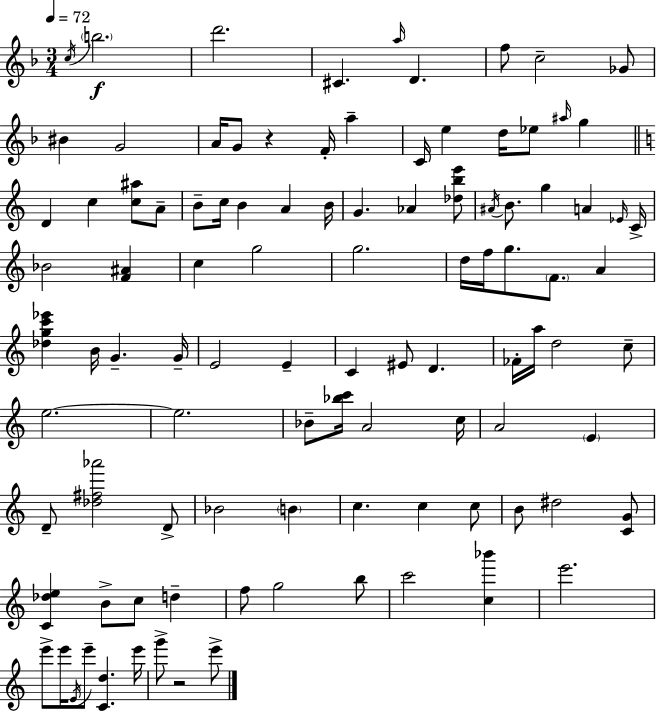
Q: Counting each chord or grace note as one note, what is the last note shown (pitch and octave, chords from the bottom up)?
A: E6